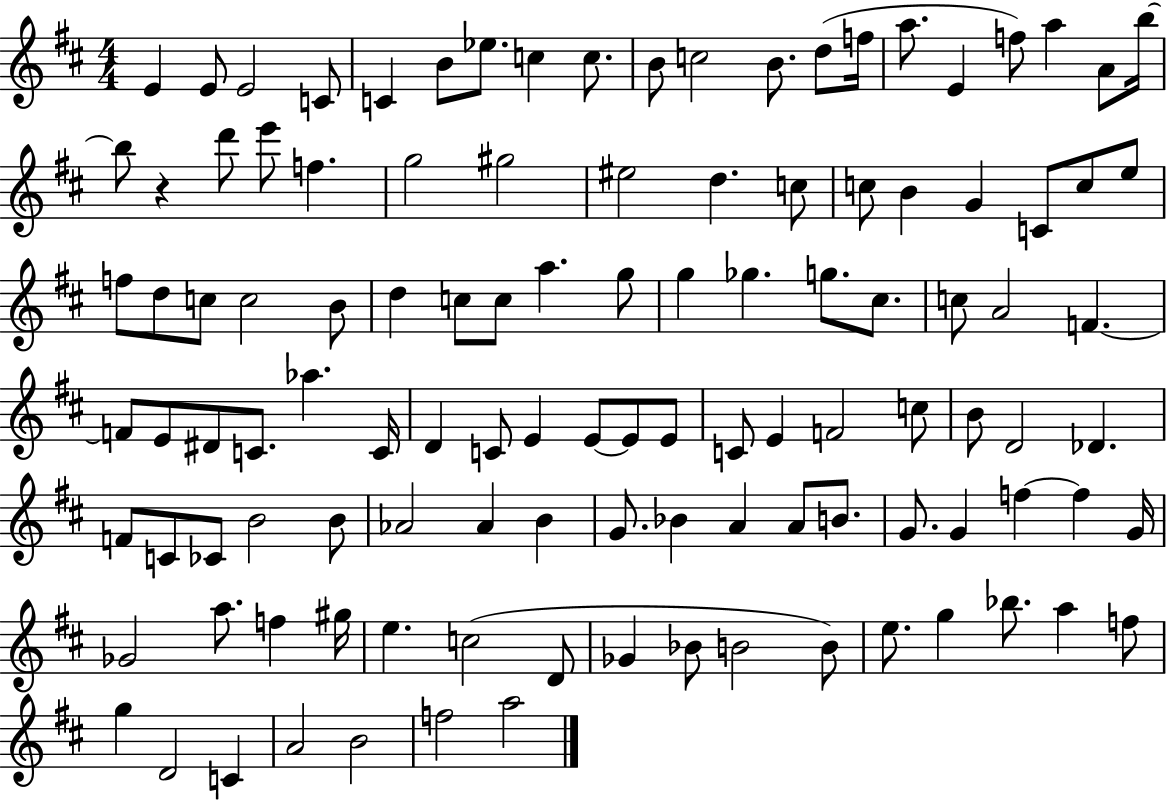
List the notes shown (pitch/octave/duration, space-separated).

E4/q E4/e E4/h C4/e C4/q B4/e Eb5/e. C5/q C5/e. B4/e C5/h B4/e. D5/e F5/s A5/e. E4/q F5/e A5/q A4/e B5/s B5/e R/q D6/e E6/e F5/q. G5/h G#5/h E#5/h D5/q. C5/e C5/e B4/q G4/q C4/e C5/e E5/e F5/e D5/e C5/e C5/h B4/e D5/q C5/e C5/e A5/q. G5/e G5/q Gb5/q. G5/e. C#5/e. C5/e A4/h F4/q. F4/e E4/e D#4/e C4/e. Ab5/q. C4/s D4/q C4/e E4/q E4/e E4/e E4/e C4/e E4/q F4/h C5/e B4/e D4/h Db4/q. F4/e C4/e Cb4/e B4/h B4/e Ab4/h Ab4/q B4/q G4/e. Bb4/q A4/q A4/e B4/e. G4/e. G4/q F5/q F5/q G4/s Gb4/h A5/e. F5/q G#5/s E5/q. C5/h D4/e Gb4/q Bb4/e B4/h B4/e E5/e. G5/q Bb5/e. A5/q F5/e G5/q D4/h C4/q A4/h B4/h F5/h A5/h